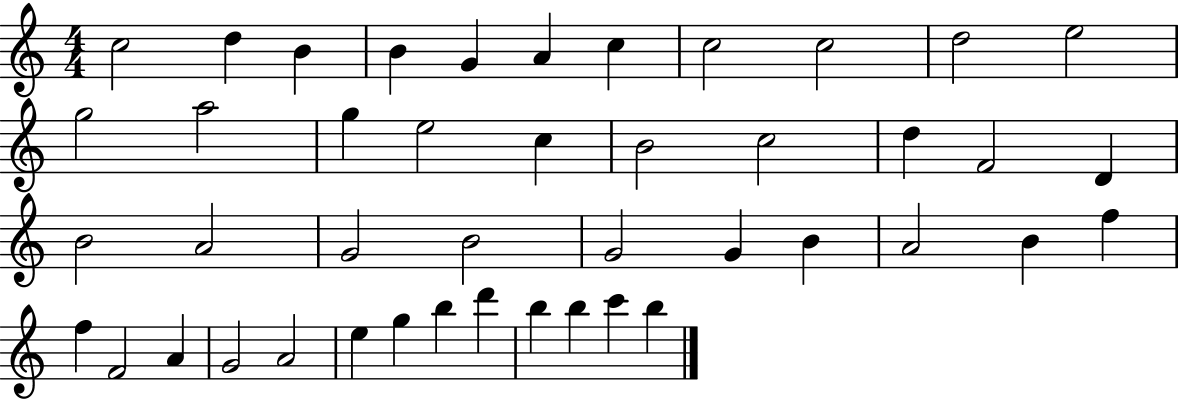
X:1
T:
M:4/4
L:1/8
K:C
c4 d2 B2 | B2 G2 A2 c2 | c4 c4 | d4 e4 |
g4 a4 | g2 e4 c2 | B4 c4 | d2 F4 D2 |
B4 A4 | G4 B4 | G4 G2 B2 | A4 B2 f2 |
f2 F4 A2 | G4 A4 | e2 g2 b2 d'2 | b2 b2 c'2 b2 |]